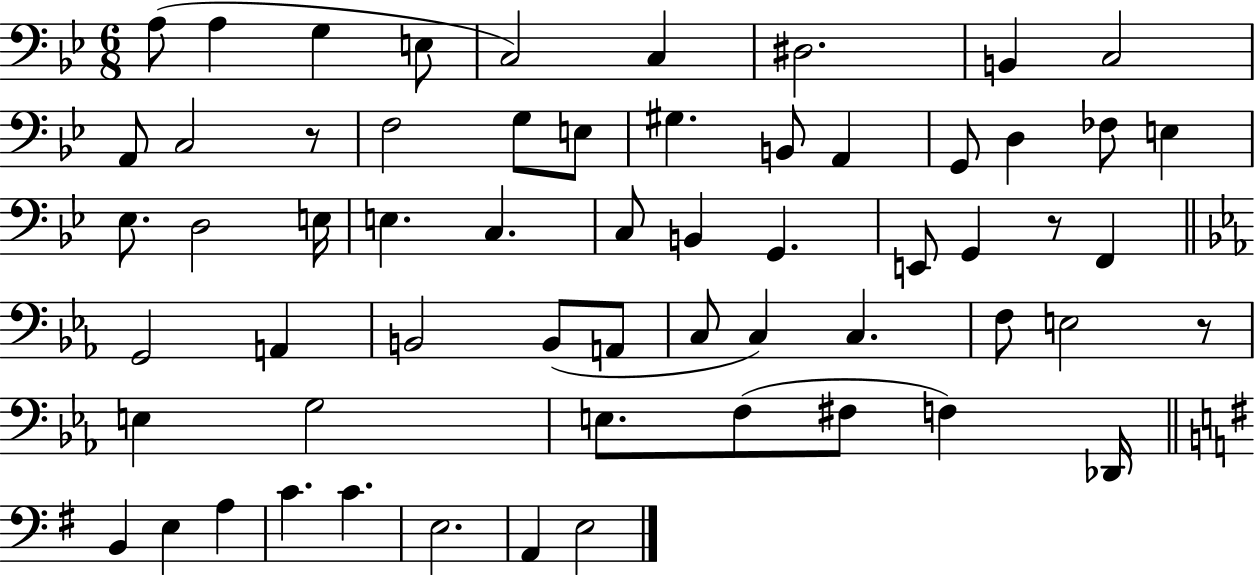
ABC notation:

X:1
T:
M:6/8
L:1/8
K:Bb clef=bass
(A, A,2 G,2 =E, | C,4) C,2 | ^D,6 | =B,,2 C,4 |
A,, C,4 z | F,4 G, =E, | ^G,3 =B,, A,,2 | G,, D,2 _F, =E,2 |
E,3/2 D,4 =E,/2 | =E,3 C,3 | C, =B,,2 G,,3 | =E,, G,,2 z F,,2 ||
K:Cm clef=bass
G,,4 =A,,2 | =B,,4 (=B,, =A,, | C, C,2) C,3 | F, =E,4 z |
=E,2 G,4 | =E,3/2 (F, ^F, =F,2) _D,,/2 ||
K:Em clef=bass
B,,2 E,2 A,2 | C3 C3 | E,6 | A,,2 E,4 |]